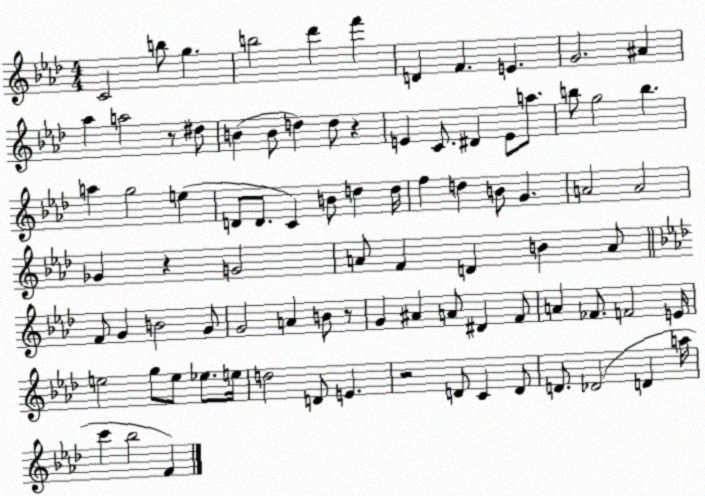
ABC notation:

X:1
T:
M:4/4
L:1/8
K:Ab
C4 =b g3 | =b4 d'2 f'2 | =D2 F3 =E3 | G6 ^A2 |
a2 =a4 z ^d | (=B2 =B =d2) =d z2 | =E2 C3/2 ^D2 =E =a3/2 | =b g4 =b3 |
=a2 g4 (=e2 | =D =D3/2 C2) =B =d2 =d/2 | f2 =d2 =B G3 | =A4 =A4 |
_G2 z2 =G4 | =A F2 =D2 =B2 =A ||
K:Ab
F G2 =B4 G | G4 =A2 =B z | G2 ^A2 =A ^D2 F | =A2 _F3/2 =F4 =E/2 |
=e4 g =e _e3/2 =e/2 | =d4 =D =E3 | z4 =D C2 =D | =D3/2 (_D4 =D2 =a/2 |
c'2 b4 F2) |]